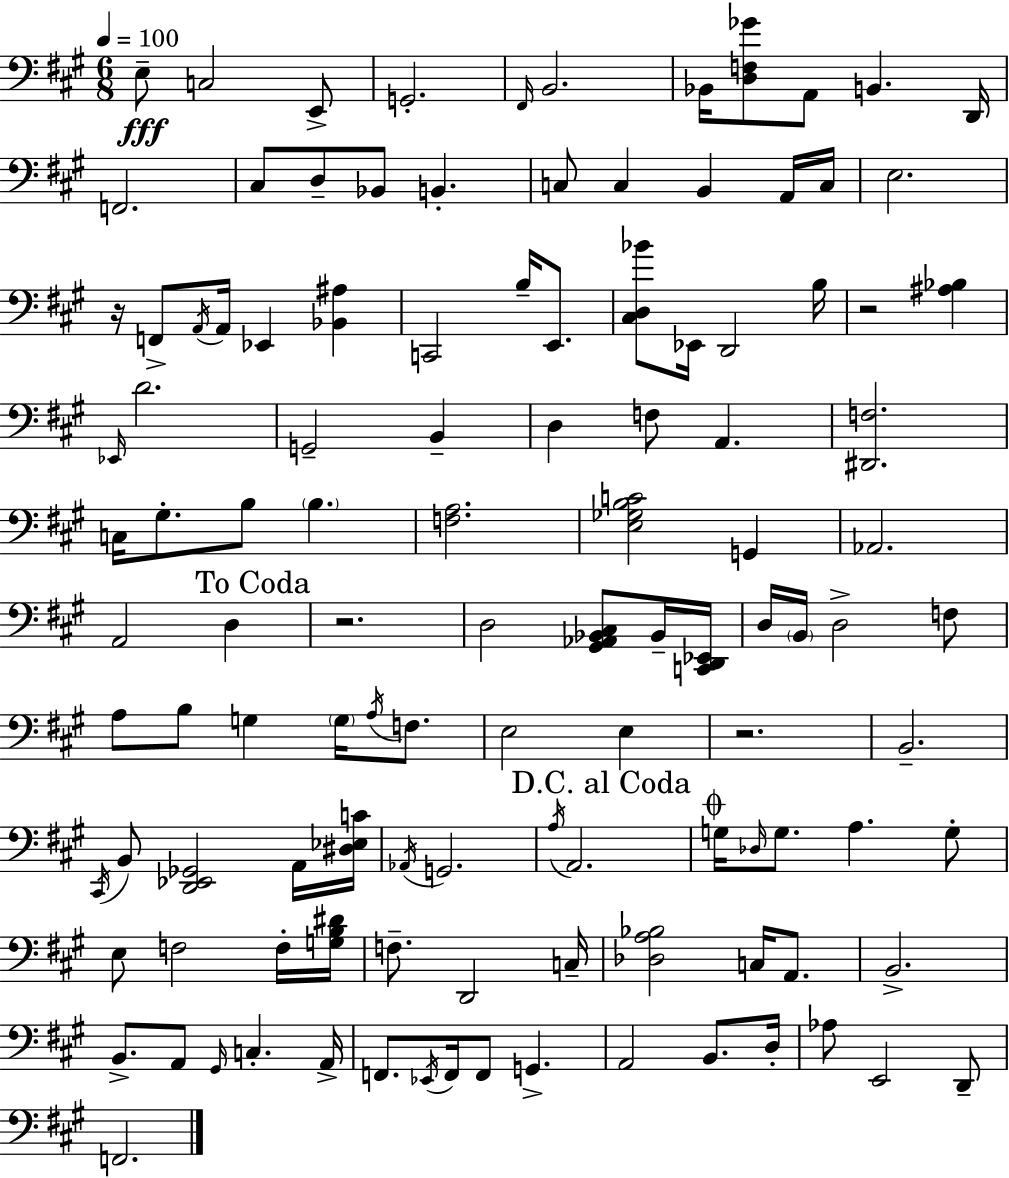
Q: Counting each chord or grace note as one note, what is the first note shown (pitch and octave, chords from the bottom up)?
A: E3